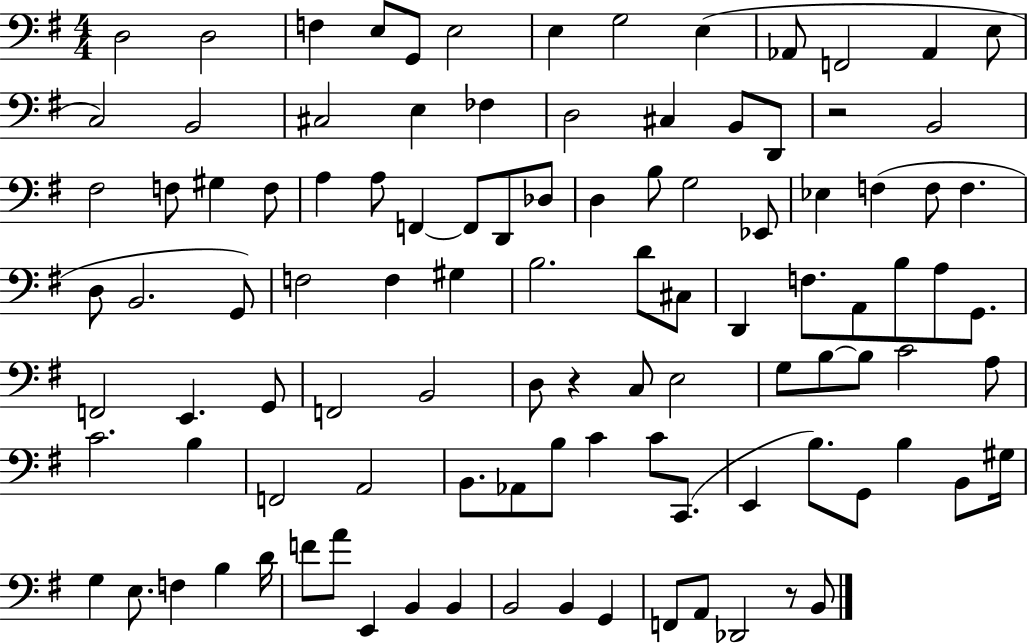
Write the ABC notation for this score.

X:1
T:
M:4/4
L:1/8
K:G clef=bass
D,4 D,4 | =F,2 E, G,, E,4 | E,2 G,4 (E,2 | _A,, =F,,4 _A,,2 E, |
C,4) B,,4 | ^C,4 E,2 _F,2 | D,4 ^C,2 B,, D,, | z4 B,,4 |
F,4 =F, ^G,2 =F, | A,2 A, =F,,2- =F,, D,, _D, | D,2 B, G,4 _E,, | _E,2 (=F,2 =F, =F,3 |
D, B,,6 G,,) | =F,4 =F,2 ^G,2 | B,6 D ^C, | D,,2 =F,3/2 A,, B, A, G,,3/2 |
=F,,4 E,,3 G,, | =F,,4 B,,4 | D, z2 C, E,4 | G, B,- B, C4 A, |
C6 B,2 | =F,,4 A,,4 | B,,3/2 _A,, B, C2 C (C,,3/2 | E,,2 B,3/2) G,, B,2 B,, ^G,/2 |
G,2 E,3/2 =F,2 B,2 D/2 | =F A E,,2 B,,2 B,,2 | B,,4 B,,2 G,,2 | =F,, A,, _D,,4 z B,, |]